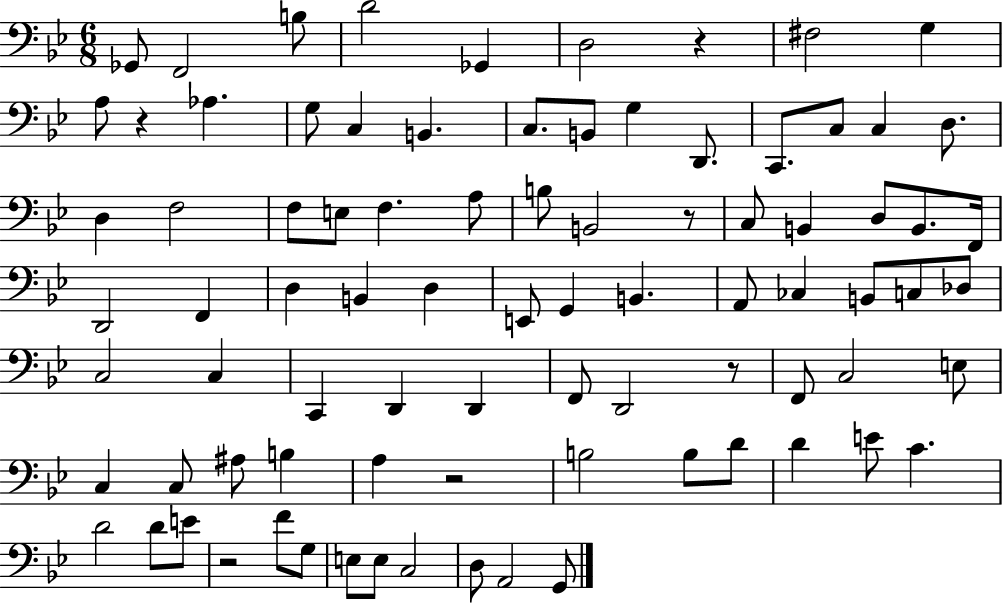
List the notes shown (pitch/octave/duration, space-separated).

Gb2/e F2/h B3/e D4/h Gb2/q D3/h R/q F#3/h G3/q A3/e R/q Ab3/q. G3/e C3/q B2/q. C3/e. B2/e G3/q D2/e. C2/e. C3/e C3/q D3/e. D3/q F3/h F3/e E3/e F3/q. A3/e B3/e B2/h R/e C3/e B2/q D3/e B2/e. F2/s D2/h F2/q D3/q B2/q D3/q E2/e G2/q B2/q. A2/e Cb3/q B2/e C3/e Db3/e C3/h C3/q C2/q D2/q D2/q F2/e D2/h R/e F2/e C3/h E3/e C3/q C3/e A#3/e B3/q A3/q R/h B3/h B3/e D4/e D4/q E4/e C4/q. D4/h D4/e E4/e R/h F4/e G3/e E3/e E3/e C3/h D3/e A2/h G2/e